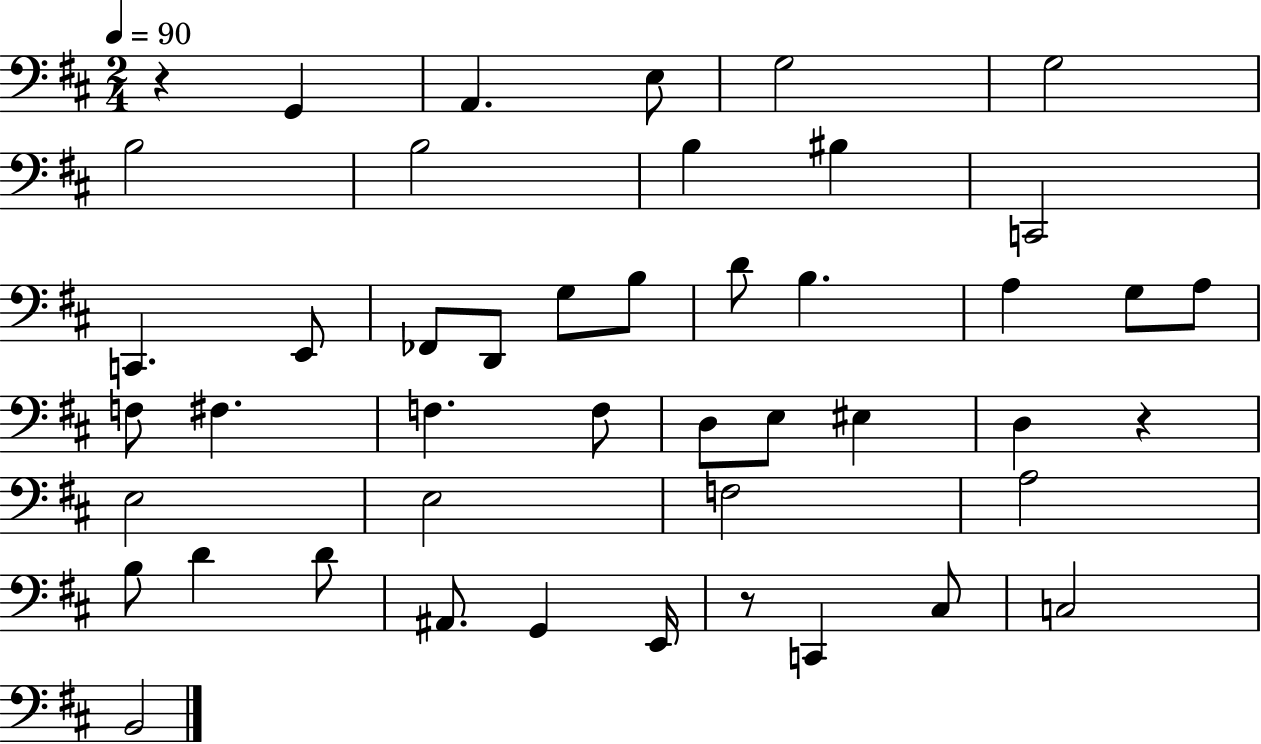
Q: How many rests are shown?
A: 3